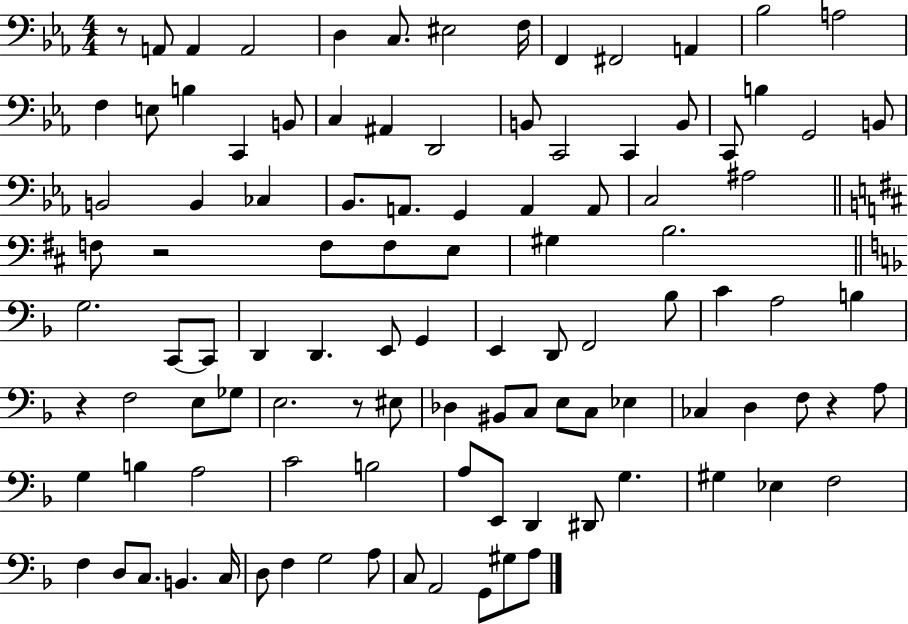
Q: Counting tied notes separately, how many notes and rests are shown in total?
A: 105